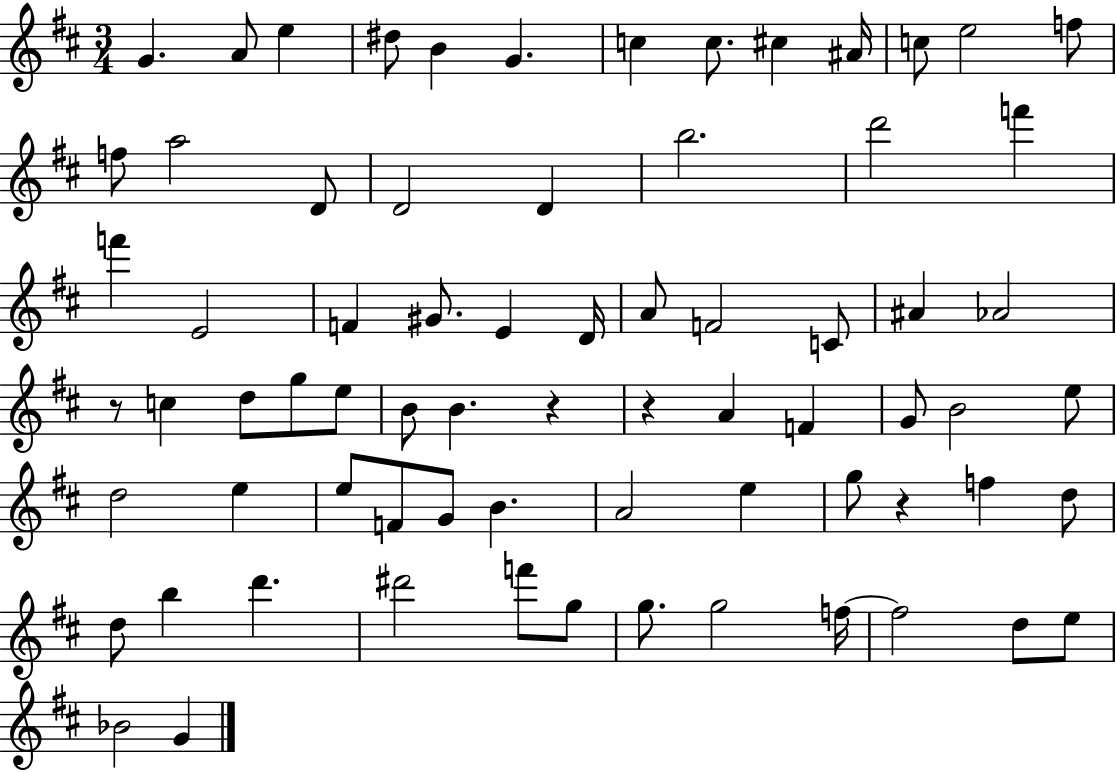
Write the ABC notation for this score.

X:1
T:
M:3/4
L:1/8
K:D
G3 A e2 | ^d B2 G3 | =c2 =c3/2 ^c2 ^A/2 | =c e4 =f |
=f a4 D | D4 D2 | b6 | d'4 =f'2 |
=f'2 E4 | =F2 ^G3/2 E2 D/2 | A =F4 =C | ^A2 _A4 |
z =c2 d g e | B B3 z2 | z2 A2 =F2 | G B4 e |
d4 e2 | e =F G B3 | A4 e2 | g z2 =f2 d |
d b2 d'3 | ^d'4 =f' g | g3/2 g4 =f/2- | =f4 d e |
_B4 G2 |]